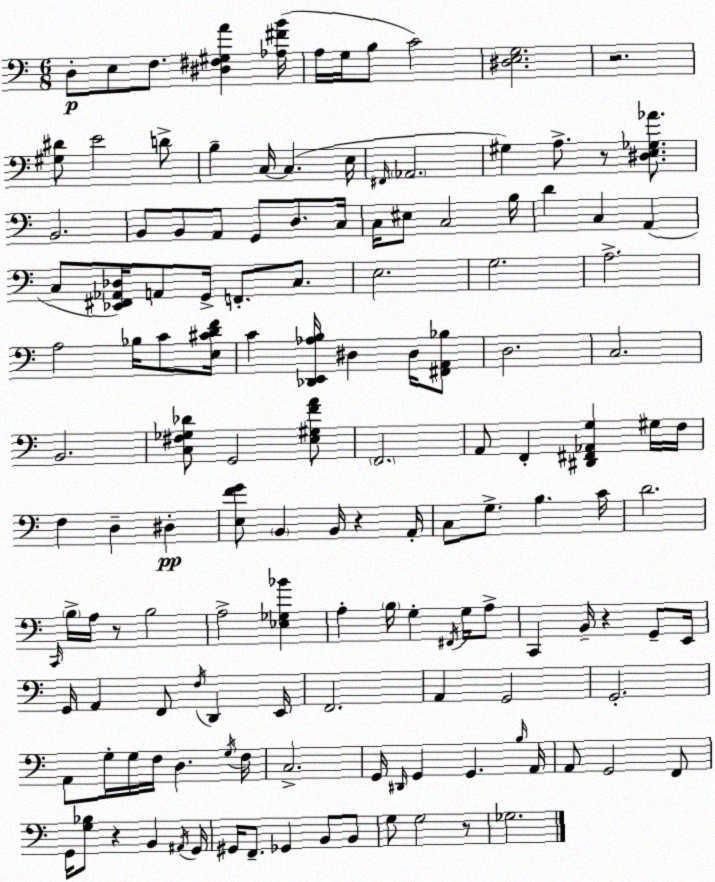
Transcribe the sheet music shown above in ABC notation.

X:1
T:
M:6/8
L:1/8
K:Am clef=bass
!p!.D, E, F,3/2 [^D,^F,^G,A]2 ([_A,^FB]/2 | A,/2 G,/2 B, C4) | [^D,E,G,]6 | z6 |
[^G,^D] E4 !accent!=D | !tenuto!B,2 C,/2- (C,3 E,/2 | {^F,,/2} _A,,6 | ^G,2) !accent!A,3/2 z [^D,E,_G,_A]3/2 |
B,,6 | B,, B,, A,, G,, D,3/2 C,/2 | C,/2 ^E, C,4 B,/2 | D2 C,2 (A,,2 |
C, [_E,,^F,,_A,,_D,]/2) =A,, !accent!G,,/2 .=F,,3/2 C,3/2 | E,6 | G,6 | !accent!A,6 |
A,4 _B,/2 C [E,^CDF]/2 | C2 [_D,,E,,_A,B,]/2 ^D,2 ^D,/2 [^F,,=A,,_B,] | D,6 | C,6 |
B,,6 | [C,^F,_G,_D] =G,,4 [E,^G,=FA] | F,,6 | A,, .F,,2 [^D,,^F,,_A,,G,]2 ^G,/2 =F,/2 |
F,2 !tenuto!D,2 !pp!.^D,2 | [E,FG] B,,2 B,,/2 z2 .A,,/2 | C, !accent!G,3/2 B,3 C/2 | D6 |
{C,,/2} !accent!B,/2 A,/2 z B,4 | !accent!A,4 [_E,_G,_B]2 | .A,2 B,/2 .G,2 {/^F,,/2} G,/2 !accent!A, | C,,2 !tenuto!B,,/2 z2 !tenuto!G,, E,,/2 |
G,,/2 A,,2 F,, {/F,/2} D,,2 E,,/2 | F,,6 | A,,2 G,,4 | .G,,6 |
A,, .G,/2 G,/2 F,/2 D,3 {/G,/2} F,/2 | !accent!C,6 | G,,/2 {^D,,/2} G,,2 G,,3 {B,/2} A,,/2 | A,, G,,4 F,, |
G,,/2 [G,_B,] z2 =B,,2 {/^A,,/2} G,,/2 | ^G,,/2 !tenuto!F,,3/2 _G,,2 B,, B,, | G, G,4 z | _G,6 |]